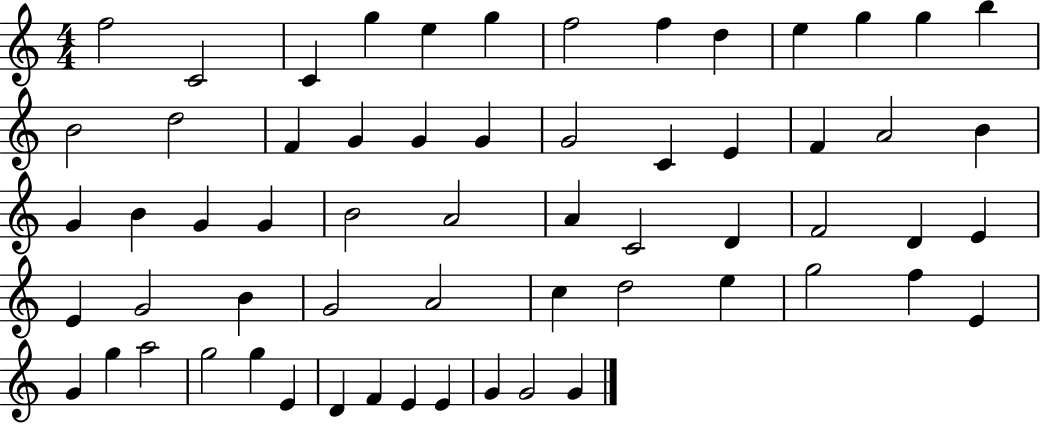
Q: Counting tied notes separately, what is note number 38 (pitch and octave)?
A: E4